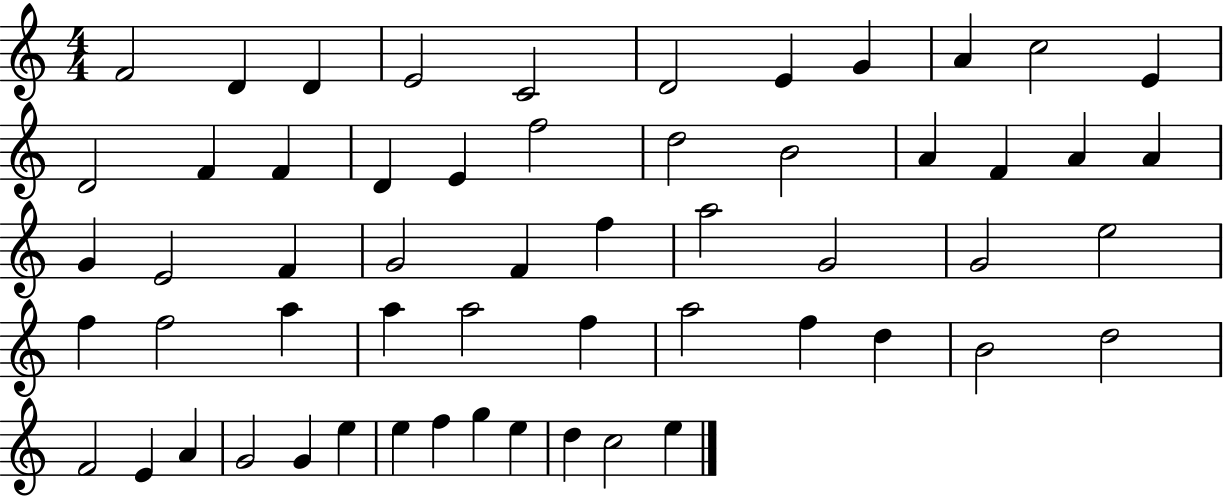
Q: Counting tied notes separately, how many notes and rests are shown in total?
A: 57